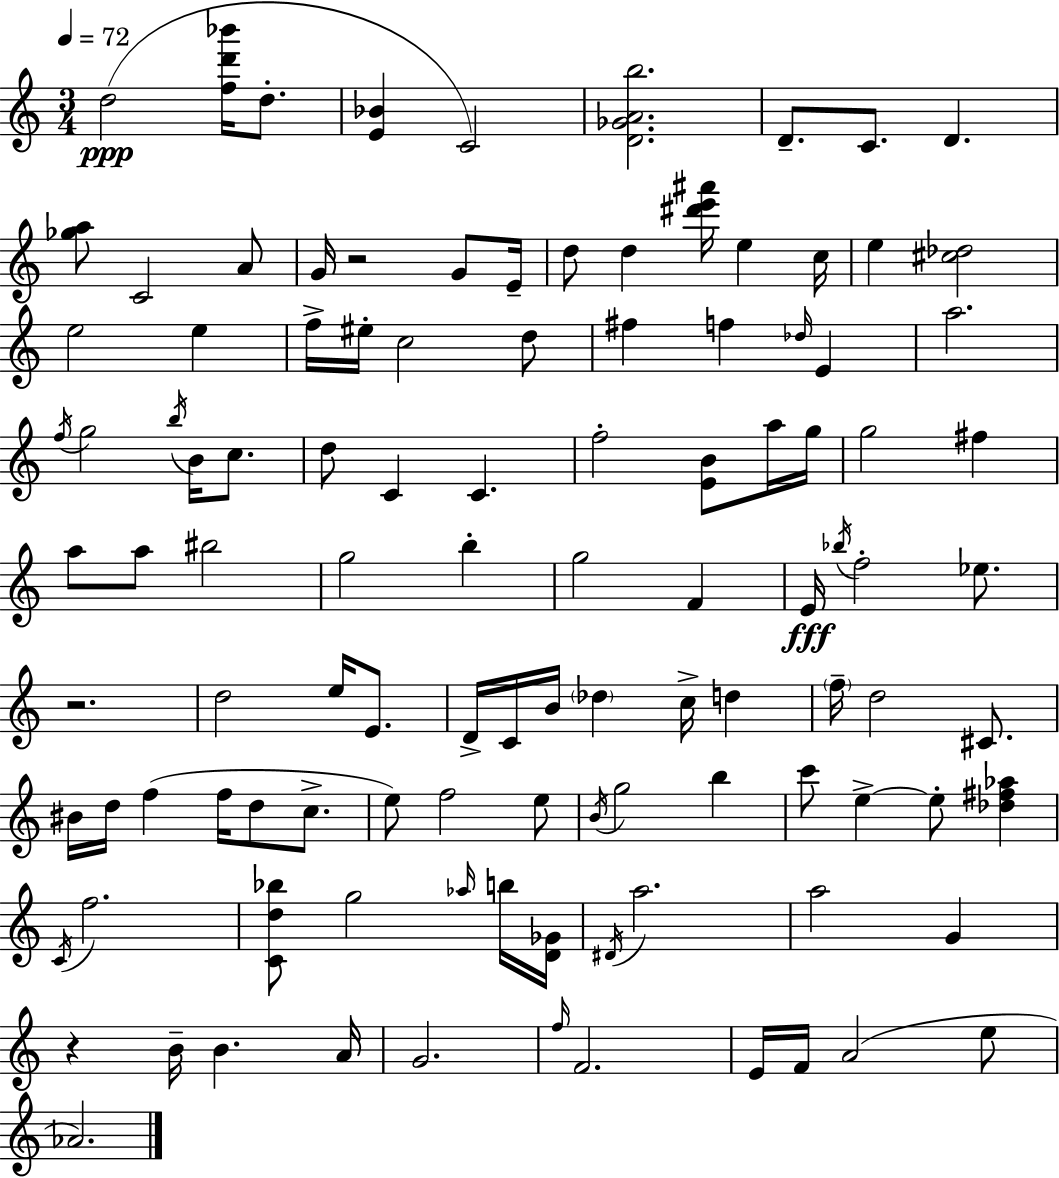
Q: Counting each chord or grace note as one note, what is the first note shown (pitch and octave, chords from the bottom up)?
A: D5